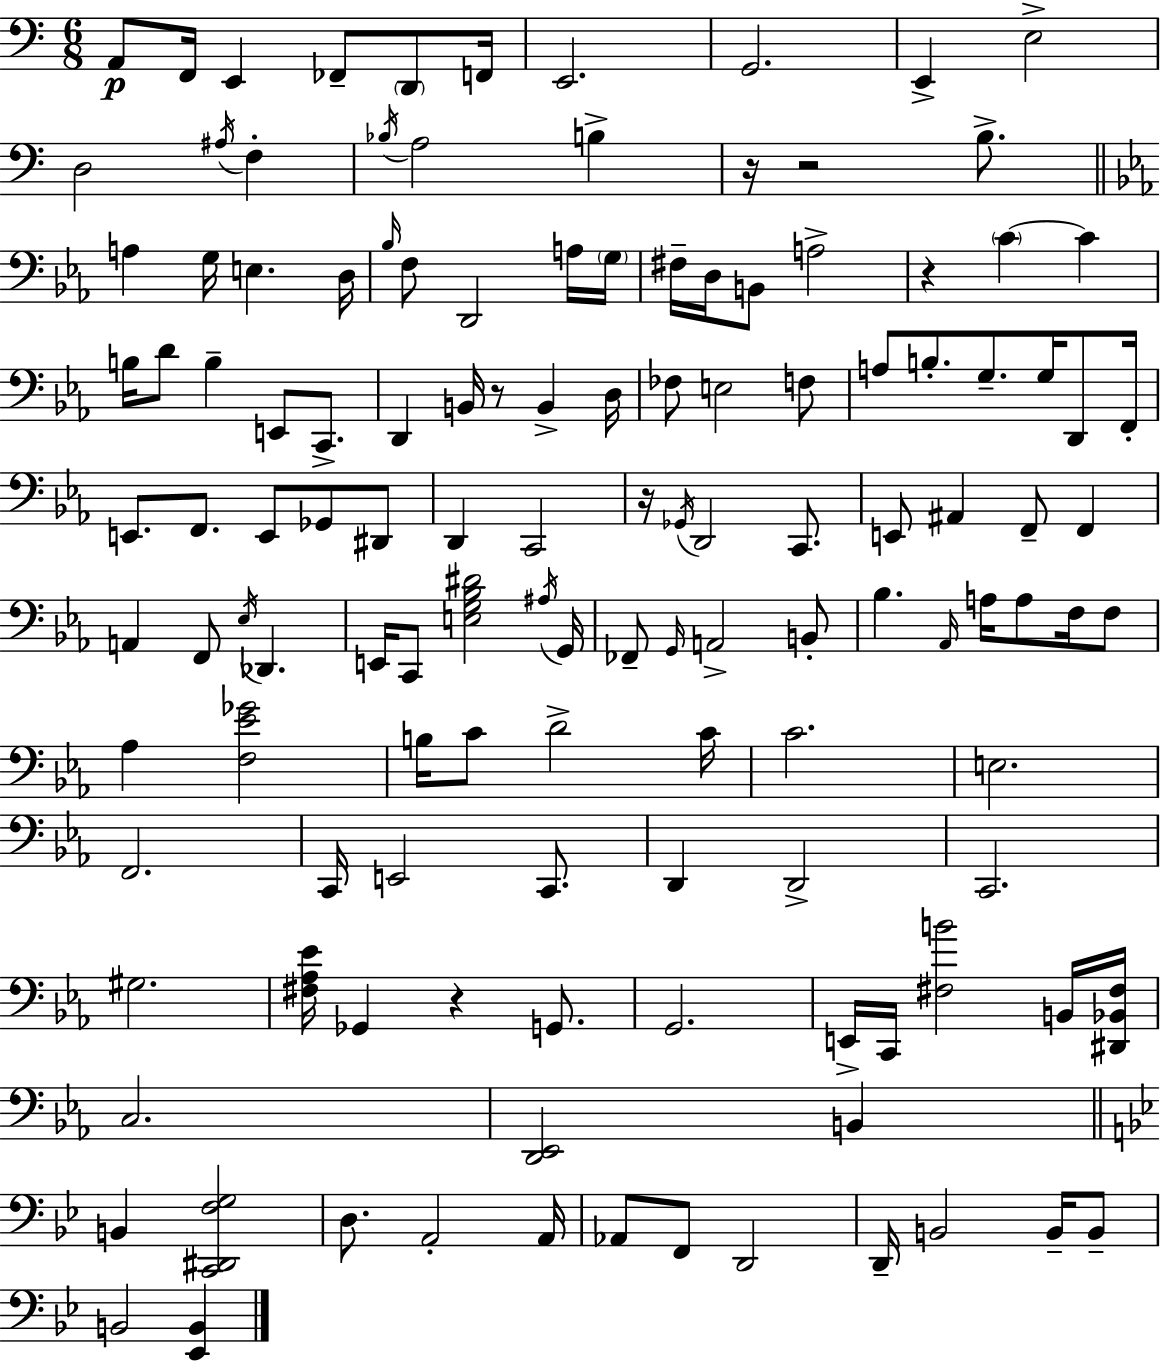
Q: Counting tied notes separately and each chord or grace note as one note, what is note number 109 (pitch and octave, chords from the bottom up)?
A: C3